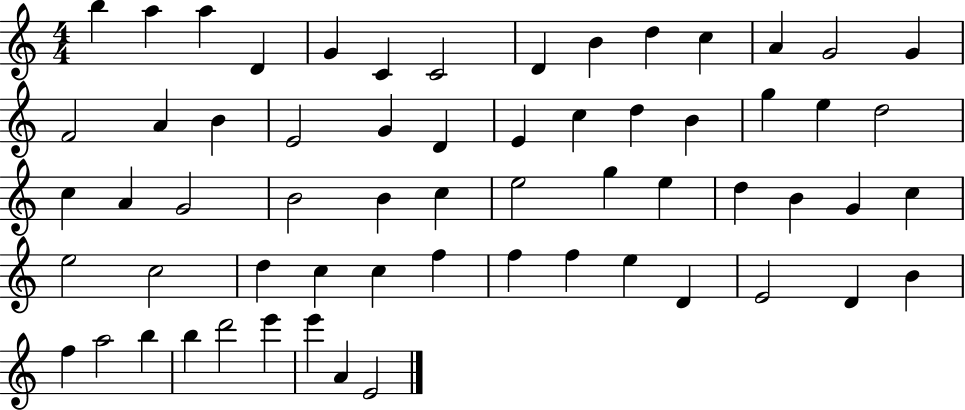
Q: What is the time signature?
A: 4/4